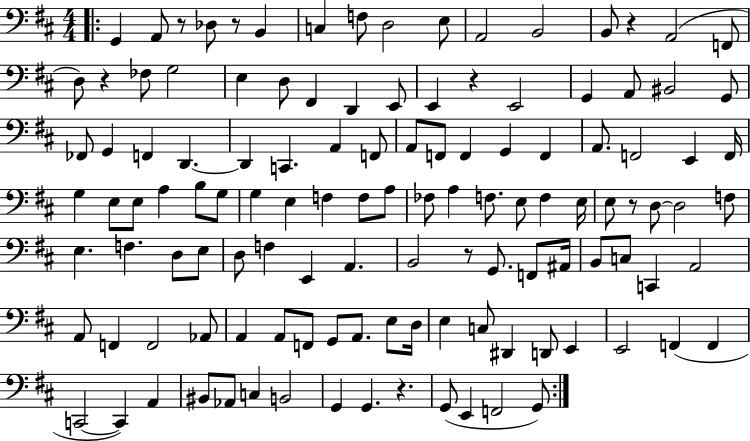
G2/q A2/e R/e Db3/e R/e B2/q C3/q F3/e D3/h E3/e A2/h B2/h B2/e R/q A2/h F2/e D3/e R/q Fb3/e G3/h E3/q D3/e F#2/q D2/q E2/e E2/q R/q E2/h G2/q A2/e B#2/h G2/e Fb2/e G2/q F2/q D2/q. D2/q C2/q. A2/q F2/e A2/e F2/e F2/q G2/q F2/q A2/e. F2/h E2/q F2/s G3/q E3/e E3/e A3/q B3/e G3/e G3/q E3/q F3/q F3/e A3/e Fb3/e A3/q F3/e. E3/e F3/q E3/s E3/e R/e D3/e D3/h F3/e E3/q. F3/q. D3/e E3/e D3/e F3/q E2/q A2/q. B2/h R/e G2/e. F2/e A#2/s B2/e C3/e C2/q A2/h A2/e F2/q F2/h Ab2/e A2/q A2/e F2/e G2/e A2/e. E3/e D3/s E3/q C3/e D#2/q D2/e E2/q E2/h F2/q F2/q C2/h C2/q A2/q B#2/e Ab2/e C3/q B2/h G2/q G2/q. R/q. G2/e E2/q F2/h G2/e